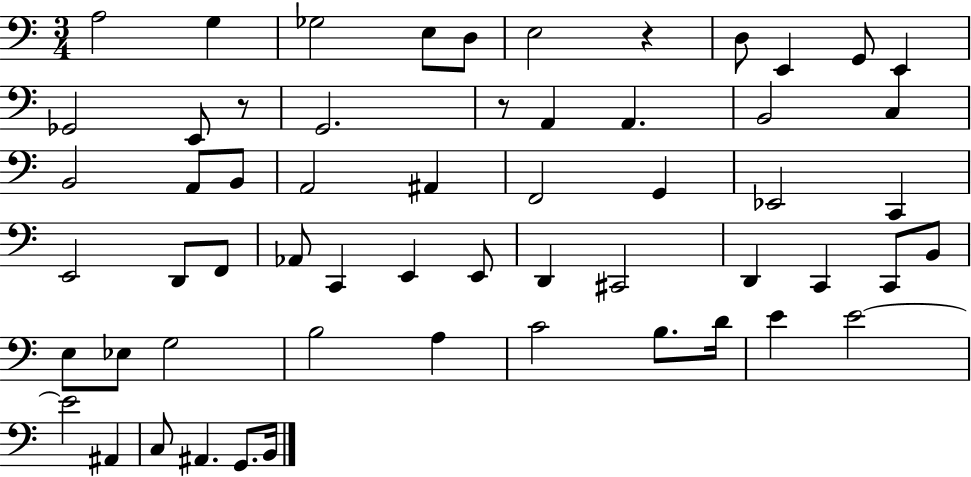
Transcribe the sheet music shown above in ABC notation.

X:1
T:
M:3/4
L:1/8
K:C clef=bass
A,4 G,2 | _G,4 E, D, | E,4 z2 | D, E,,2 G,, E,,2 |
_G,,4 E,, z | G,,6 | z A,,2 A,,3 | B,,4 C,2 |
B,,4 A,, B,, | A,,4 ^A,,2 | F,,4 G,,2 | _E,,4 C,,2 |
E,,4 D,, F,, | _A,, C,,2 E,,2 E,, | D,,2 ^C,,4 | D,,2 C,,2 C,, B,, |
E, _E, G,4 | B,4 A,2 | C4 B,3/2 D/2 | E2 E4- |
E4 ^A,,2 | C, ^A,,3 G,,3/2 B,,/2 |]